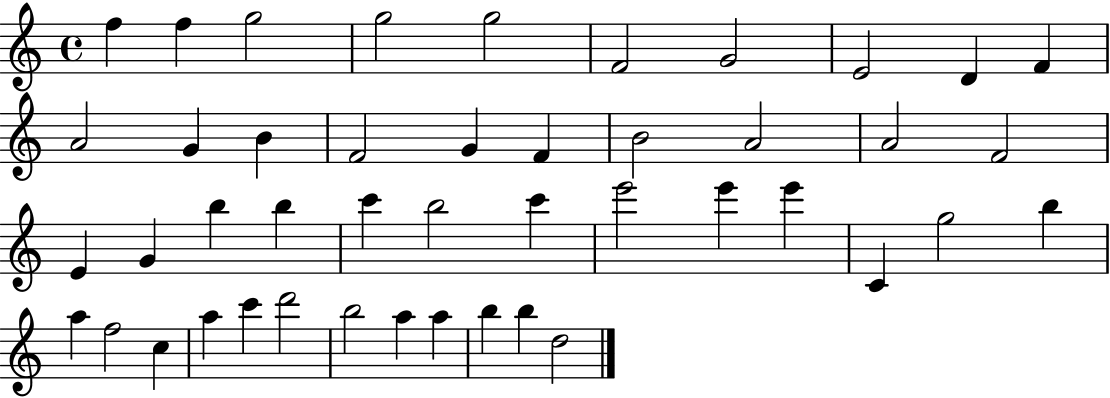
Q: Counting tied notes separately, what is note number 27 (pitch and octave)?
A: C6